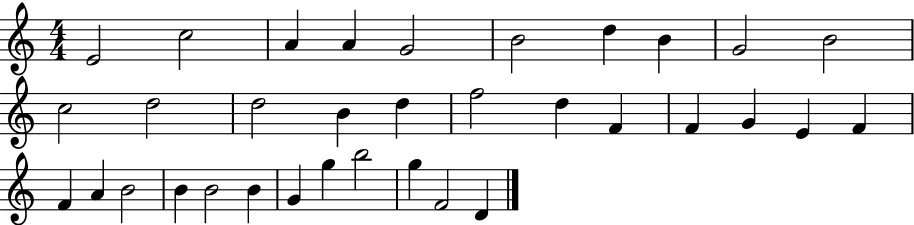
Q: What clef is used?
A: treble